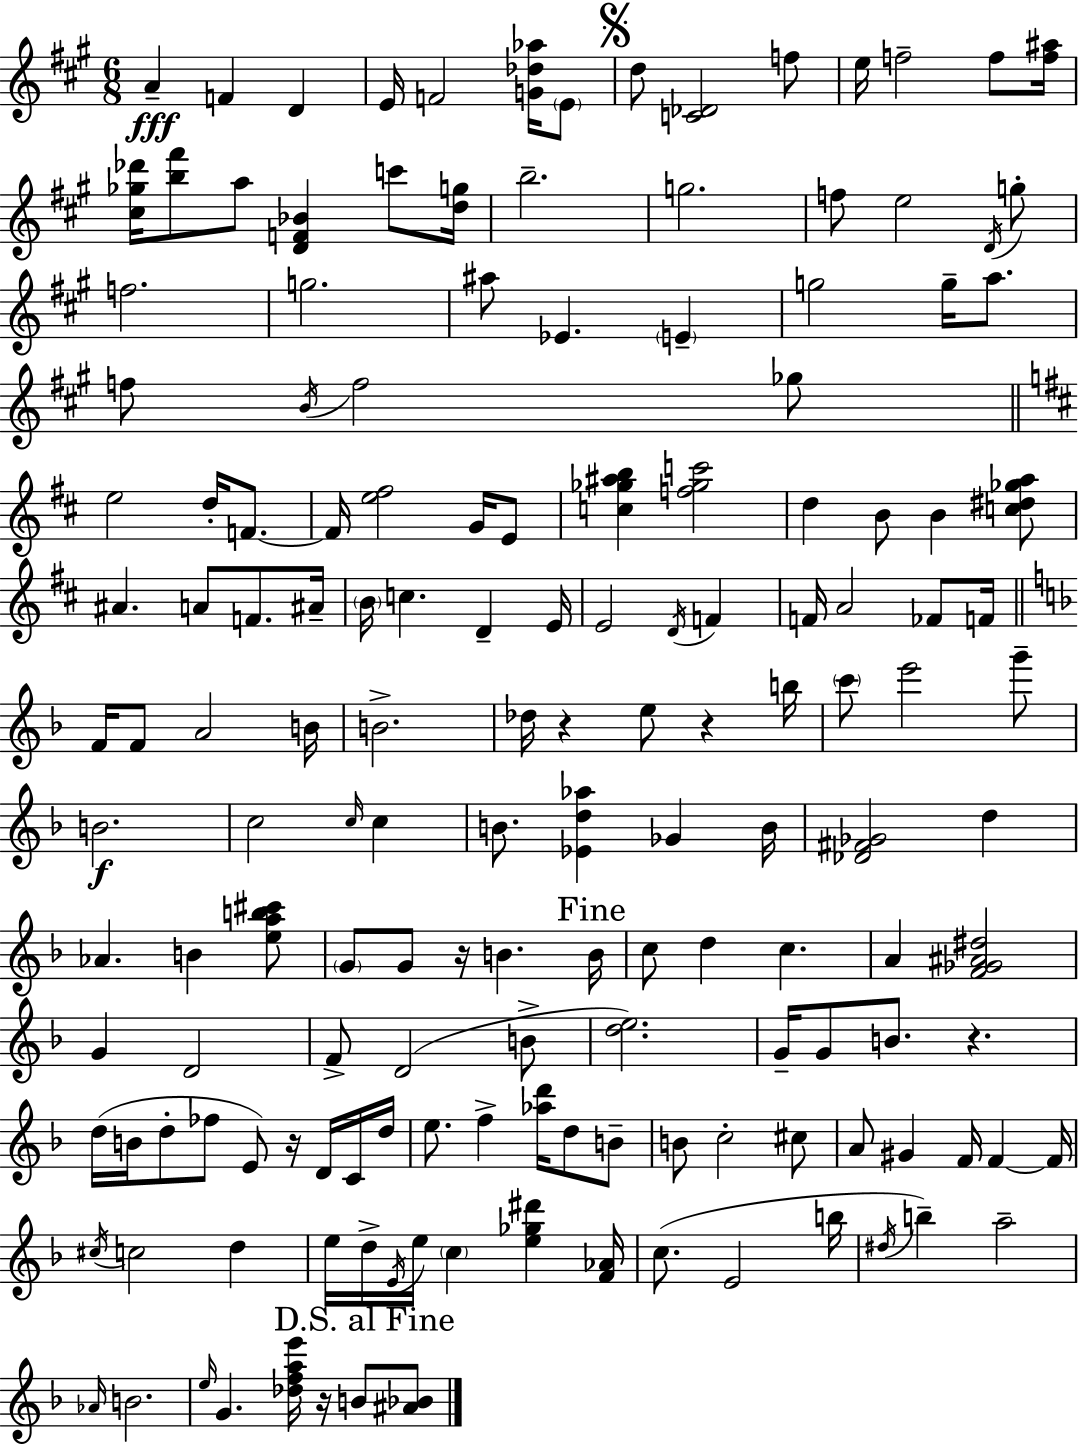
{
  \clef treble
  \numericTimeSignature
  \time 6/8
  \key a \major
  a'4--\fff f'4 d'4 | e'16 f'2 <g' des'' aes''>16 \parenthesize e'8 | \mark \markup { \musicglyph "scripts.segno" } d''8 <c' des'>2 f''8 | e''16 f''2-- f''8 <f'' ais''>16 | \break <cis'' ges'' des'''>16 <b'' fis'''>8 a''8 <d' f' bes'>4 c'''8 <d'' g''>16 | b''2.-- | g''2. | f''8 e''2 \acciaccatura { d'16 } g''8-. | \break f''2. | g''2. | ais''8 ees'4. \parenthesize e'4-- | g''2 g''16-- a''8. | \break f''8 \acciaccatura { b'16 } f''2 ges''8 | \bar "||" \break \key d \major e''2 d''16-. f'8.~ | f'16 <e'' fis''>2 g'16 e'8 | <c'' ges'' ais'' b''>4 <f'' ges'' c'''>2 | d''4 b'8 b'4 <c'' dis'' ges'' a''>8 | \break ais'4. a'8 f'8. ais'16-- | \parenthesize b'16 c''4. d'4-- e'16 | e'2 \acciaccatura { d'16 } f'4 | f'16 a'2 fes'8 f'16 | \break \bar "||" \break \key f \major f'16 f'8 a'2 b'16 | b'2.-> | des''16 r4 e''8 r4 b''16 | \parenthesize c'''8 e'''2 g'''8-- | \break b'2.\f | c''2 \grace { c''16 } c''4 | b'8. <ees' d'' aes''>4 ges'4 b'16 | <des' fis' ges'>2 d''4 | \break aes'4. b'4 <e'' a'' b'' cis'''>8 | \parenthesize g'8 g'8 r16 b'4. b'16 | \once \override Score.RehearsalMark.break-visibility = #begin-of-line-invisible \once \override Score.RehearsalMark.self-alignment-X = #RIGHT \mark "Fine" c''8 d''4 c''4. | a'4 <f' ges' ais' dis''>2 | \break g'4 d'2 | f'8-> d'2( b'8-> | <d'' e''>2.) | g'16-- g'8 b'8. r4. | \break d''16( b'16 d''8-. fes''8 e'8) r16 d'16 c'16 d''16 | e''8. f''4-> <aes'' d'''>16 d''8 b'8-- | b'8 c''2-. cis''8 | a'8 gis'4 f'16 f'4~ f'16 | \break \acciaccatura { cis''16 } c''2 d''4 | e''16 d''16-> \acciaccatura { e'16 } e''16 \parenthesize c''4 <e'' ges'' dis'''>4 <f' aes'>16 | c''8.( e'2 b''16 | \acciaccatura { dis''16 } b''4--) a''2-- | \break \grace { aes'16 } b'2. | \grace { e''16 } g'4. <des'' f'' a'' e'''>16 r16 b'8 <ais' bes'>8 | \once \override Score.RehearsalMark.break-visibility = #begin-of-line-invisible \once \override Score.RehearsalMark.self-alignment-X = #RIGHT \mark "D.S. al Fine" \bar "|."
}